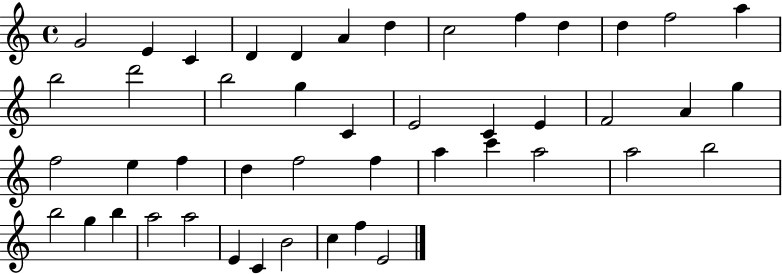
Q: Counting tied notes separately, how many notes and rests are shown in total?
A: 46